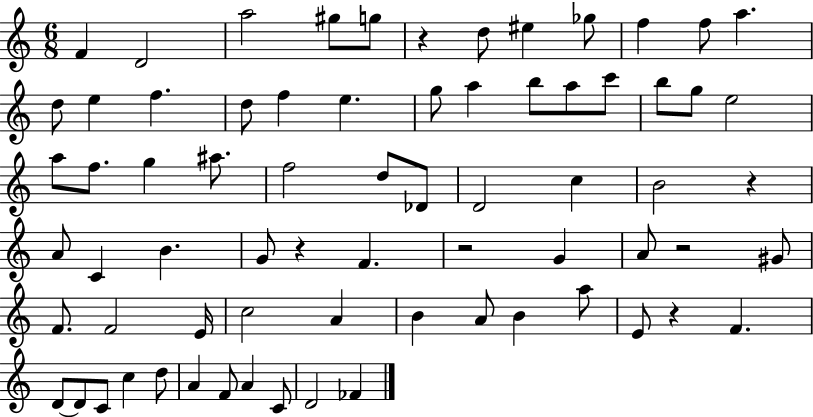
{
  \clef treble
  \numericTimeSignature
  \time 6/8
  \key c \major
  f'4 d'2 | a''2 gis''8 g''8 | r4 d''8 eis''4 ges''8 | f''4 f''8 a''4. | \break d''8 e''4 f''4. | d''8 f''4 e''4. | g''8 a''4 b''8 a''8 c'''8 | b''8 g''8 e''2 | \break a''8 f''8. g''4 ais''8. | f''2 d''8 des'8 | d'2 c''4 | b'2 r4 | \break a'8 c'4 b'4. | g'8 r4 f'4. | r2 g'4 | a'8 r2 gis'8 | \break f'8. f'2 e'16 | c''2 a'4 | b'4 a'8 b'4 a''8 | e'8 r4 f'4. | \break d'8~ d'8 c'8 c''4 d''8 | a'4 f'8 a'4 c'8 | d'2 fes'4 | \bar "|."
}